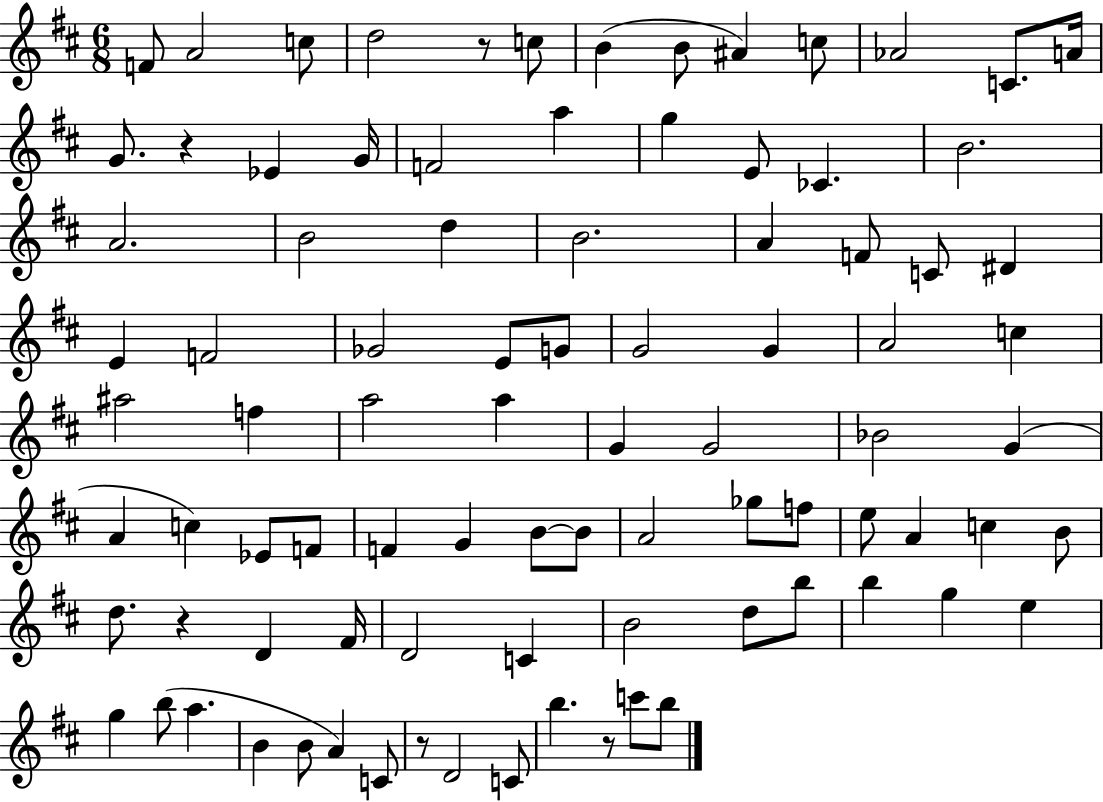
{
  \clef treble
  \numericTimeSignature
  \time 6/8
  \key d \major
  f'8 a'2 c''8 | d''2 r8 c''8 | b'4( b'8 ais'4) c''8 | aes'2 c'8. a'16 | \break g'8. r4 ees'4 g'16 | f'2 a''4 | g''4 e'8 ces'4. | b'2. | \break a'2. | b'2 d''4 | b'2. | a'4 f'8 c'8 dis'4 | \break e'4 f'2 | ges'2 e'8 g'8 | g'2 g'4 | a'2 c''4 | \break ais''2 f''4 | a''2 a''4 | g'4 g'2 | bes'2 g'4( | \break a'4 c''4) ees'8 f'8 | f'4 g'4 b'8~ b'8 | a'2 ges''8 f''8 | e''8 a'4 c''4 b'8 | \break d''8. r4 d'4 fis'16 | d'2 c'4 | b'2 d''8 b''8 | b''4 g''4 e''4 | \break g''4 b''8( a''4. | b'4 b'8 a'4) c'8 | r8 d'2 c'8 | b''4. r8 c'''8 b''8 | \break \bar "|."
}